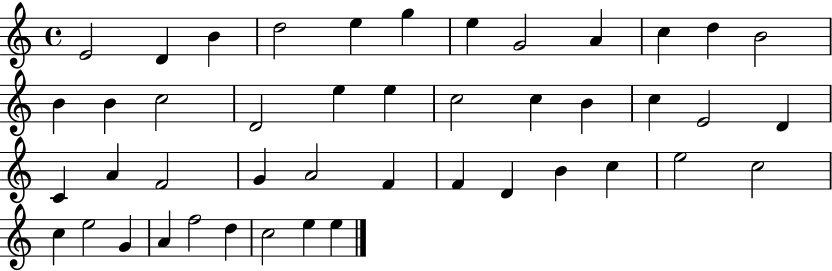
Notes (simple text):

E4/h D4/q B4/q D5/h E5/q G5/q E5/q G4/h A4/q C5/q D5/q B4/h B4/q B4/q C5/h D4/h E5/q E5/q C5/h C5/q B4/q C5/q E4/h D4/q C4/q A4/q F4/h G4/q A4/h F4/q F4/q D4/q B4/q C5/q E5/h C5/h C5/q E5/h G4/q A4/q F5/h D5/q C5/h E5/q E5/q